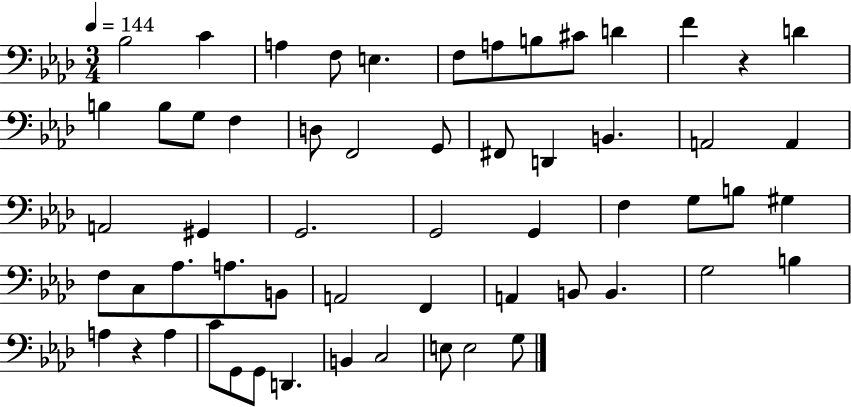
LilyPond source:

{
  \clef bass
  \numericTimeSignature
  \time 3/4
  \key aes \major
  \tempo 4 = 144
  bes2 c'4 | a4 f8 e4. | f8 a8 b8 cis'8 d'4 | f'4 r4 d'4 | \break b4 b8 g8 f4 | d8 f,2 g,8 | fis,8 d,4 b,4. | a,2 a,4 | \break a,2 gis,4 | g,2. | g,2 g,4 | f4 g8 b8 gis4 | \break f8 c8 aes8. a8. b,8 | a,2 f,4 | a,4 b,8 b,4. | g2 b4 | \break a4 r4 a4 | c'8 g,8 g,8 d,4. | b,4 c2 | e8 e2 g8 | \break \bar "|."
}